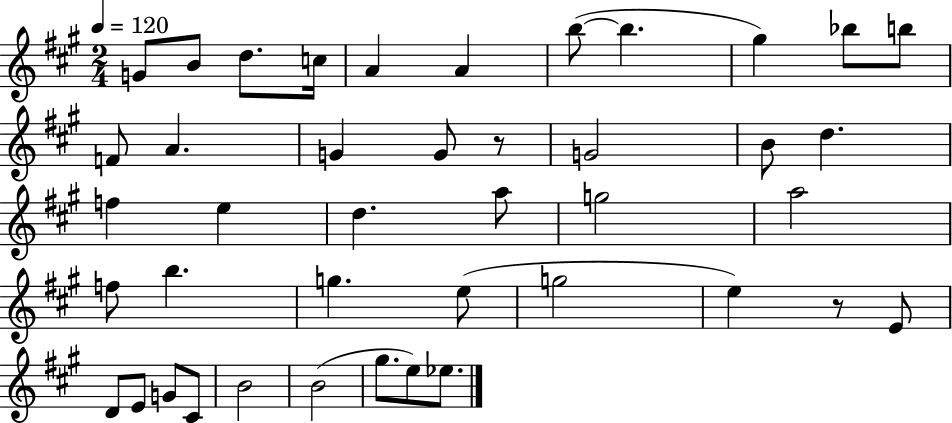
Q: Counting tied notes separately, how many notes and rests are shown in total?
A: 42